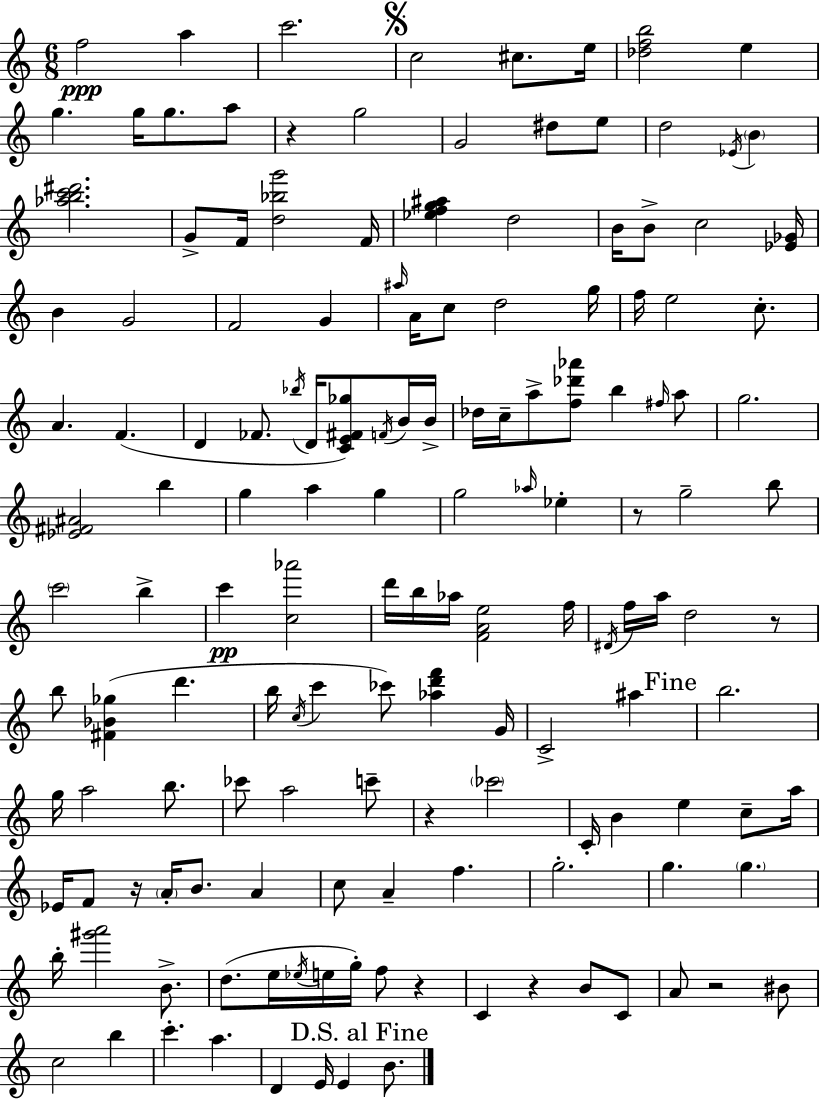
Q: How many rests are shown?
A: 8